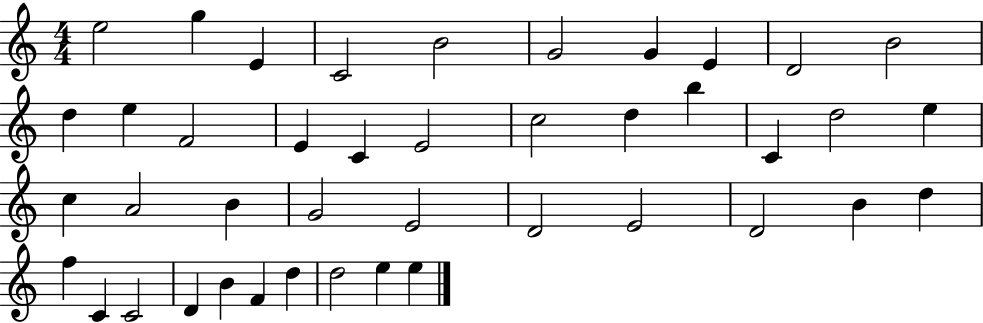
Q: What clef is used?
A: treble